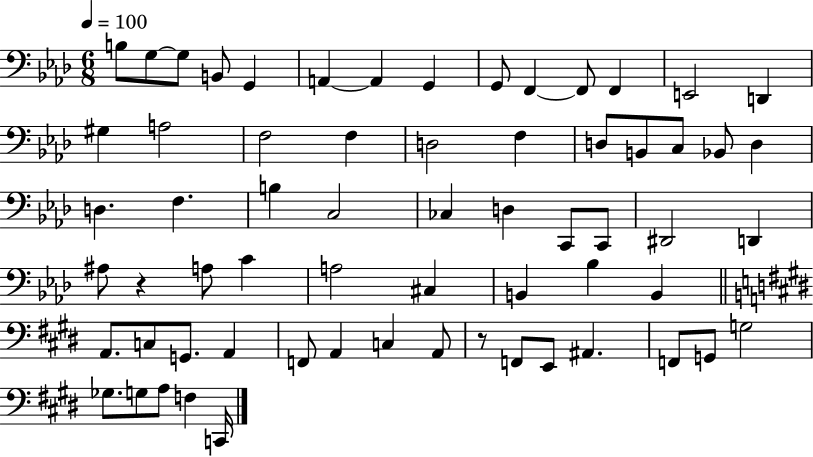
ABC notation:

X:1
T:
M:6/8
L:1/8
Q:1/4=100
K:Ab clef=bass
=B, G,- G, =B,, G,,2 | =A,,2- =A,,2 G,,2 | G,, F,,2- F,, F,,2 | =E,,4 =D,,2 |
^G,2 =A,4 | F,4 F,2 | =D,4 F,2 | =D, =B,, C, _B,, =D,2 |
=D,3 F,3 | =B,2 C,4 | _C,2 =D,2 =C,, =C,, | ^D,,4 =D,,2 |
^A, z2 =A, C2 | =A,4 ^C,2 | =B,,2 _B,2 =B,,2 ||
K:E clef=bass
A,,3/2 =C, =G,,3/2 A,,2 | =F,, A,,2 =C,2 A,, | z =F,, E,, ^A,,3 | =F,, =G,, =G,4 |
_G,3/2 =G, A, =F,2 =C,,/2 |]